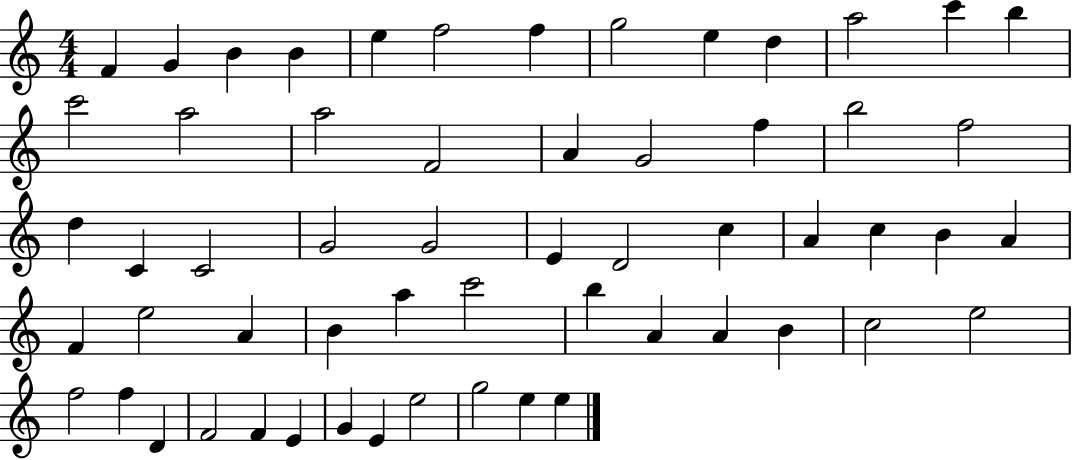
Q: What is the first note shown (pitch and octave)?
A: F4